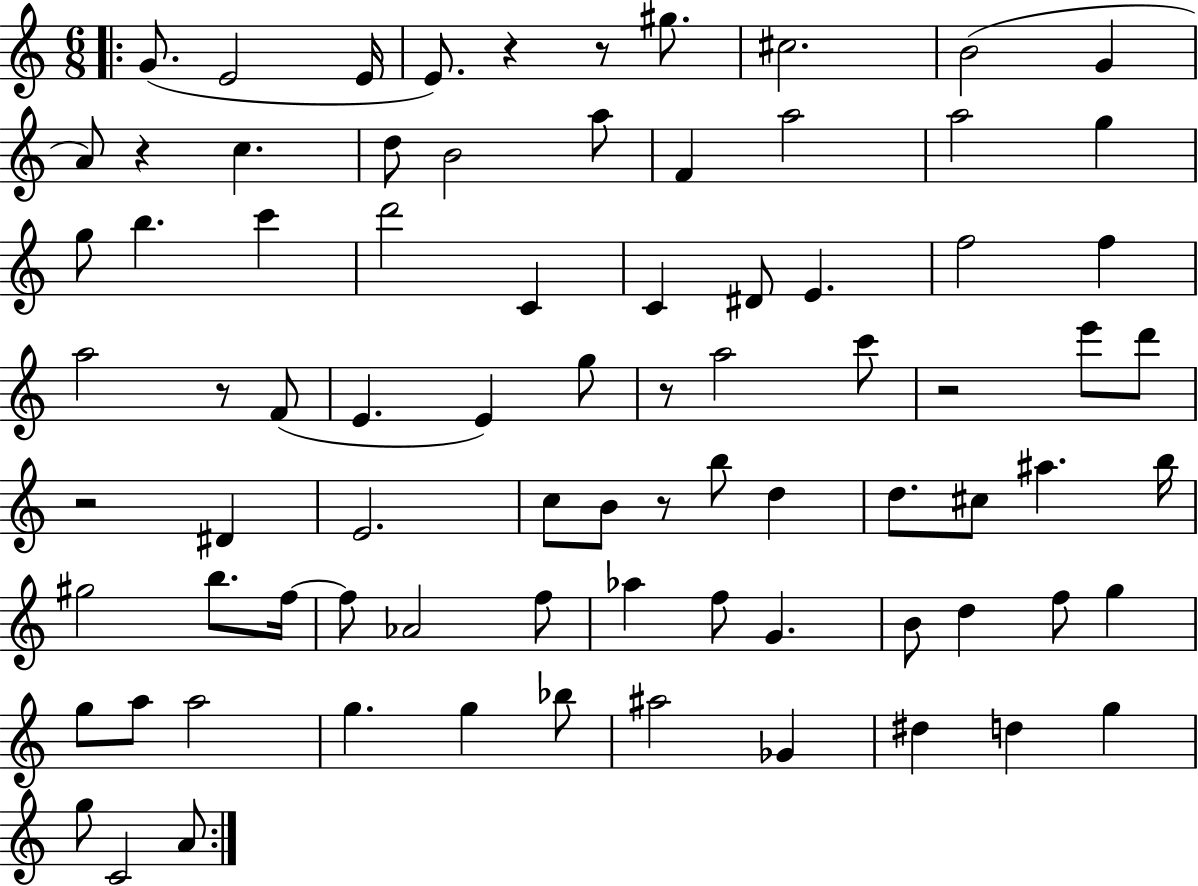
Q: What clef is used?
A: treble